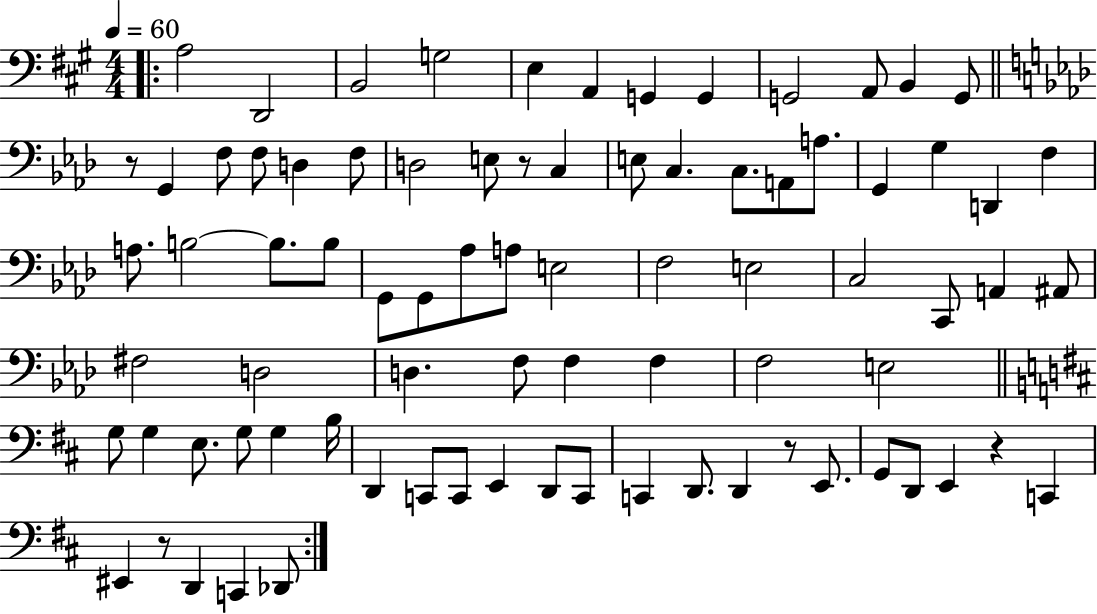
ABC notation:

X:1
T:
M:4/4
L:1/8
Q:1/4=60
K:A clef=bass
|: A,4 D,,4 | B,,4 =G,4 | E,2 A,,2 =G,,2 =G,,2 | =G,,4 A,, B,,2 =G,, ||
K:Fm clef=bass
z G,,2 F, F, =D,2 F, | =D,4 =E, z C,2 | =E, C,3 C,3/2 =A,, =A,3/2 | G,,2 G,2 =D,,2 F,2 |
=A,3/2 =B,4- =B,3/2 =B, | G,, G,, A, =A, =E,4 | F,4 =E,4 | C,4 C,, =A,,2 ^A,, |
^F,4 =D,4 | =D,3 F, F,2 F,2 | F,4 =E,4 ||
K:Bm clef=bass
G, G,2 E,3/2 G, G,2 B,/2 | D,,2 =C,, =C,, E,,2 D,, =C,, | =C,,2 D,,3/2 D,,2 z E,,3/2 | G,, D,, E,,2 z2 =C,,2 |
^E,,2 z D,,2 =C,,2 _D,, :|